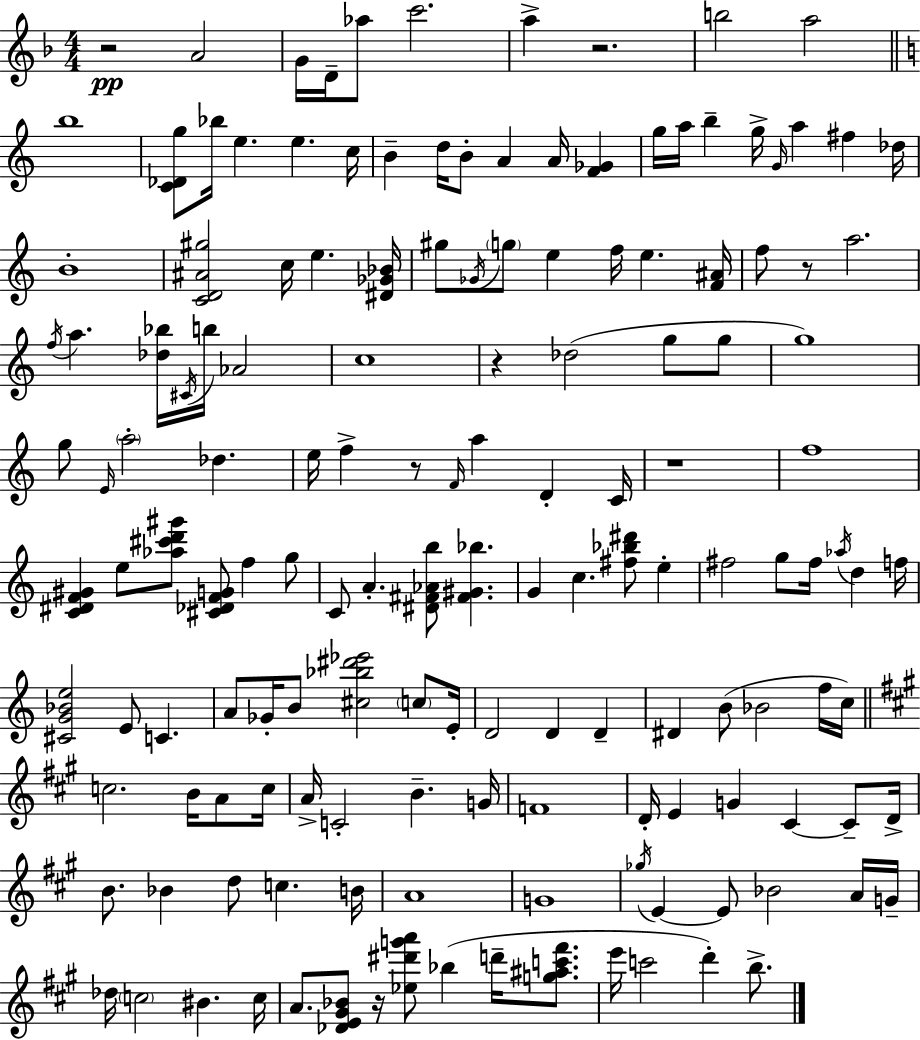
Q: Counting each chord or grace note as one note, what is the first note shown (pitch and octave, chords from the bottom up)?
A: A4